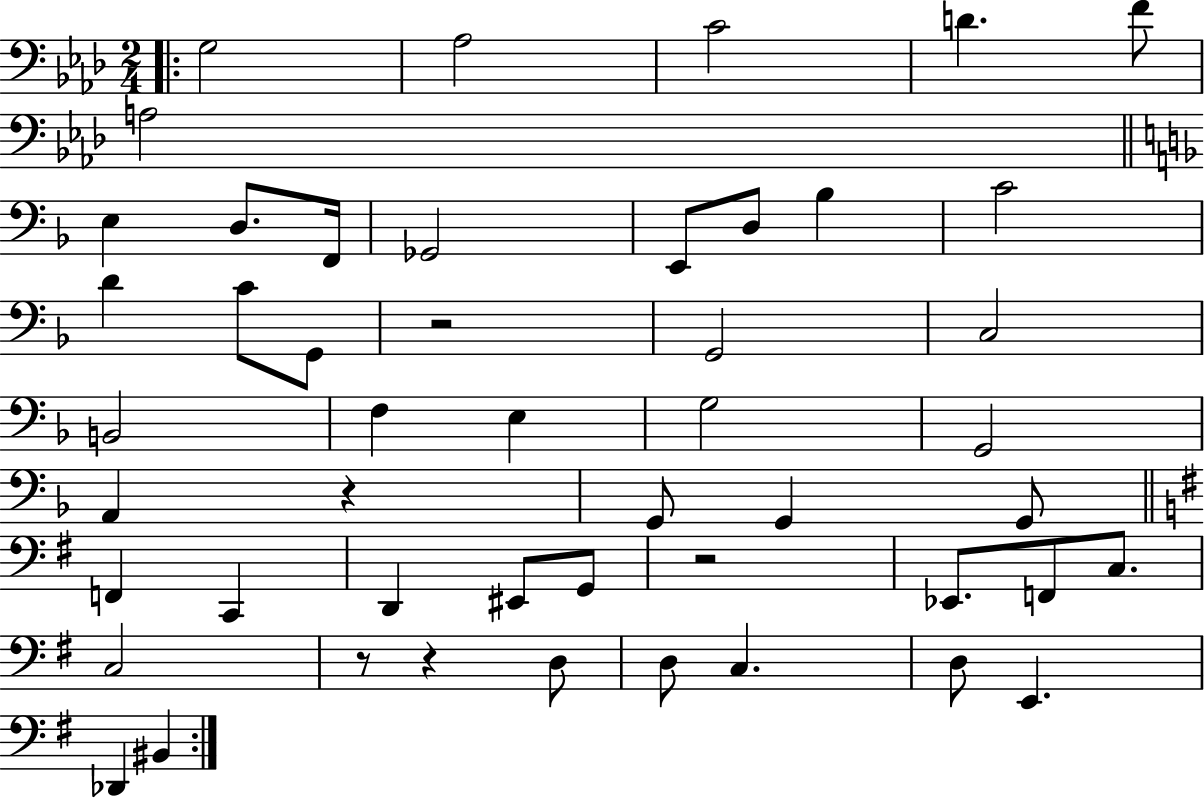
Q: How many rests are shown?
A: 5